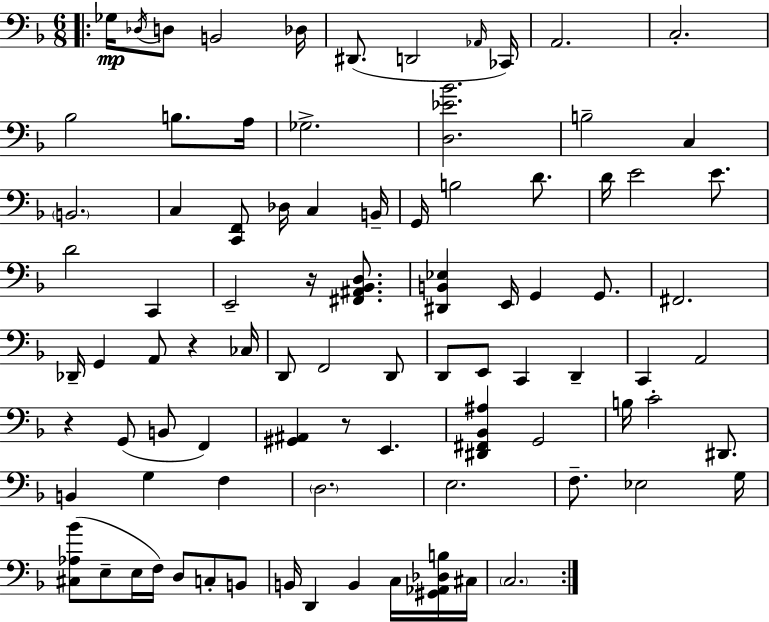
Gb3/s {Db3/s} D3/e B2/h Db3/s D#2/e. D2/h {Ab2/s} Cb2/s A2/h. C3/h. Bb3/h B3/e. A3/s Gb3/h. [D3,Eb4,Bb4]/h. B3/h C3/q B2/h. C3/q [C2,F2]/e Db3/s C3/q B2/s G2/s B3/h D4/e. D4/s E4/h E4/e. D4/h C2/q E2/h R/s [F#2,A#2,Bb2,D3]/e. [D#2,B2,Eb3]/q E2/s G2/q G2/e. F#2/h. Db2/s G2/q A2/e R/q Cb3/s D2/e F2/h D2/e D2/e E2/e C2/q D2/q C2/q A2/h R/q G2/e B2/e F2/q [G#2,A#2]/q R/e E2/q. [D#2,F#2,Bb2,A#3]/q G2/h B3/s C4/h D#2/e. B2/q G3/q F3/q D3/h. E3/h. F3/e. Eb3/h G3/s [C#3,Ab3,Bb4]/e E3/e E3/s F3/s D3/e C3/e B2/e B2/s D2/q B2/q C3/s [G#2,Ab2,Db3,B3]/s C#3/s C3/h.